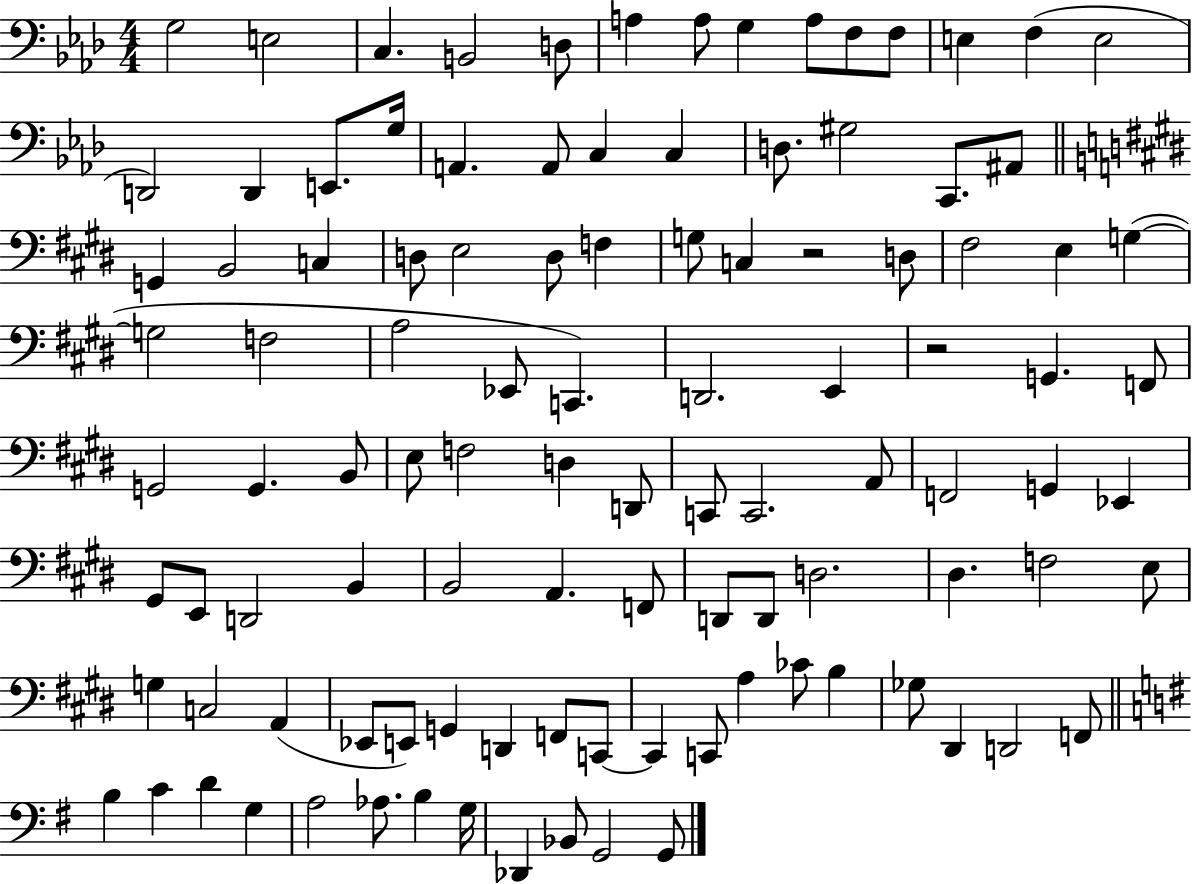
G3/h E3/h C3/q. B2/h D3/e A3/q A3/e G3/q A3/e F3/e F3/e E3/q F3/q E3/h D2/h D2/q E2/e. G3/s A2/q. A2/e C3/q C3/q D3/e. G#3/h C2/e. A#2/e G2/q B2/h C3/q D3/e E3/h D3/e F3/q G3/e C3/q R/h D3/e F#3/h E3/q G3/q G3/h F3/h A3/h Eb2/e C2/q. D2/h. E2/q R/h G2/q. F2/e G2/h G2/q. B2/e E3/e F3/h D3/q D2/e C2/e C2/h. A2/e F2/h G2/q Eb2/q G#2/e E2/e D2/h B2/q B2/h A2/q. F2/e D2/e D2/e D3/h. D#3/q. F3/h E3/e G3/q C3/h A2/q Eb2/e E2/e G2/q D2/q F2/e C2/e C2/q C2/e A3/q Cb4/e B3/q Gb3/e D#2/q D2/h F2/e B3/q C4/q D4/q G3/q A3/h Ab3/e. B3/q G3/s Db2/q Bb2/e G2/h G2/e